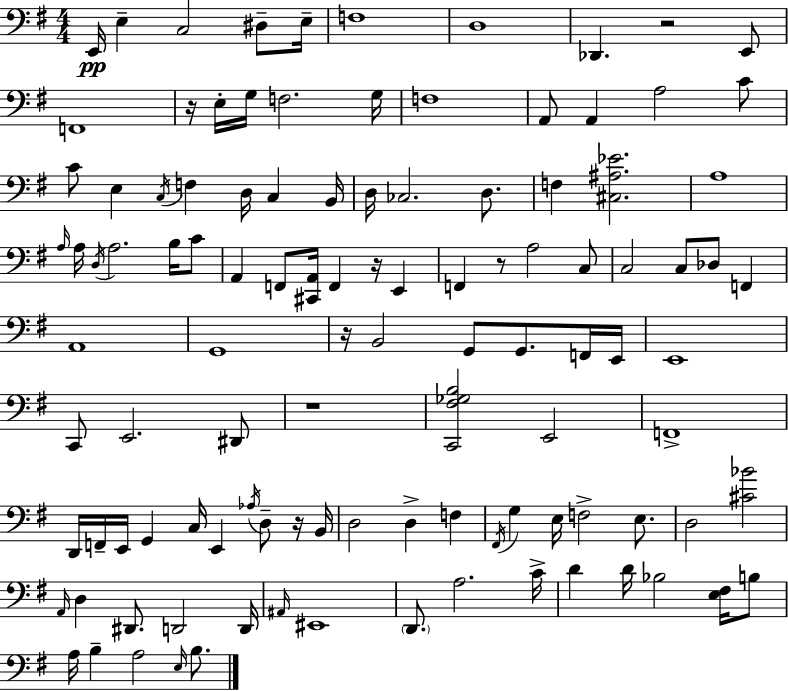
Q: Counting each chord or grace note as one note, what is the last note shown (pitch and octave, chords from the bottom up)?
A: B3